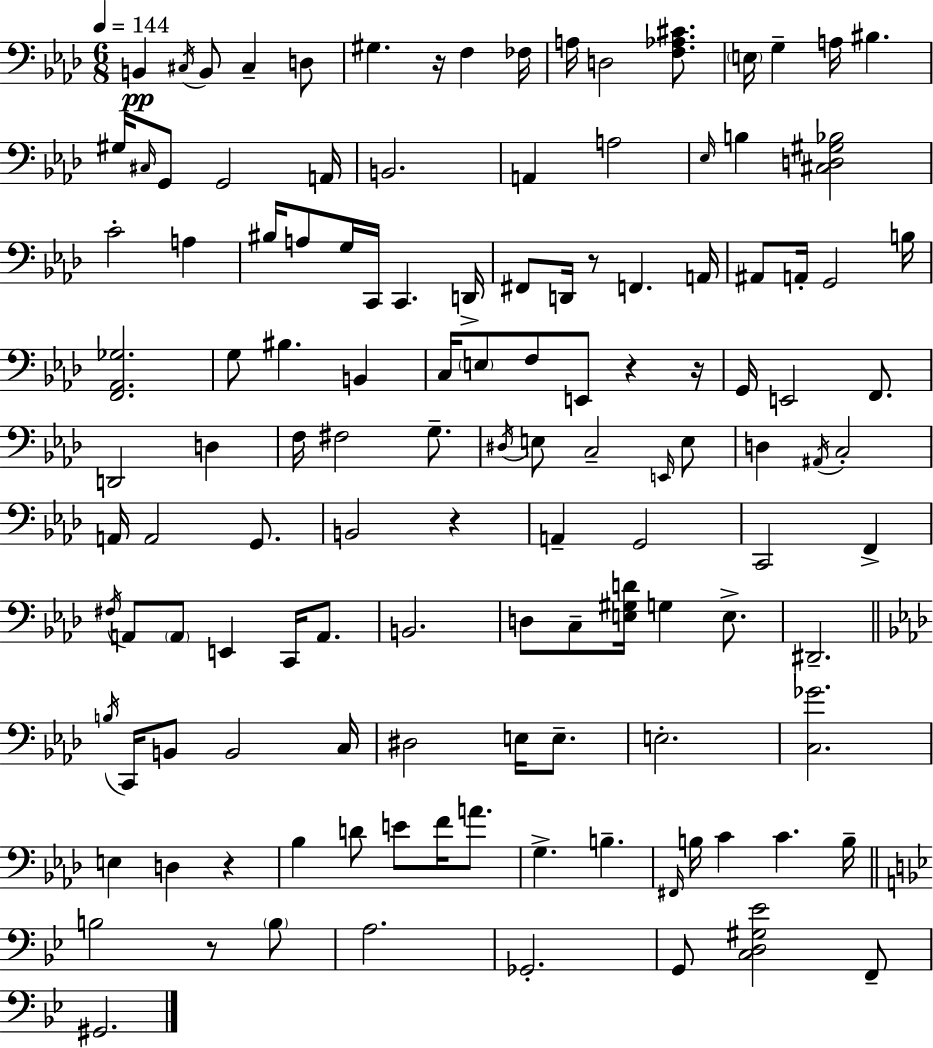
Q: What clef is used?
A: bass